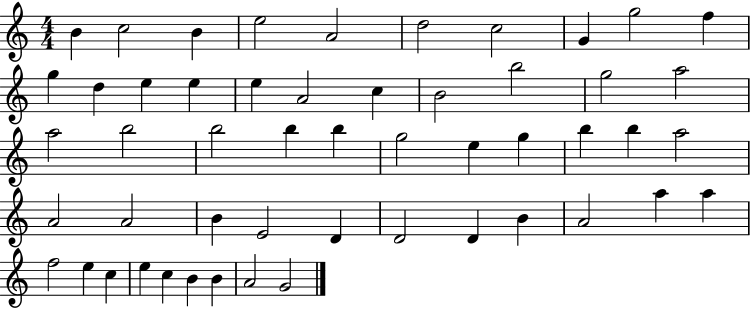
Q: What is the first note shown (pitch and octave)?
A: B4